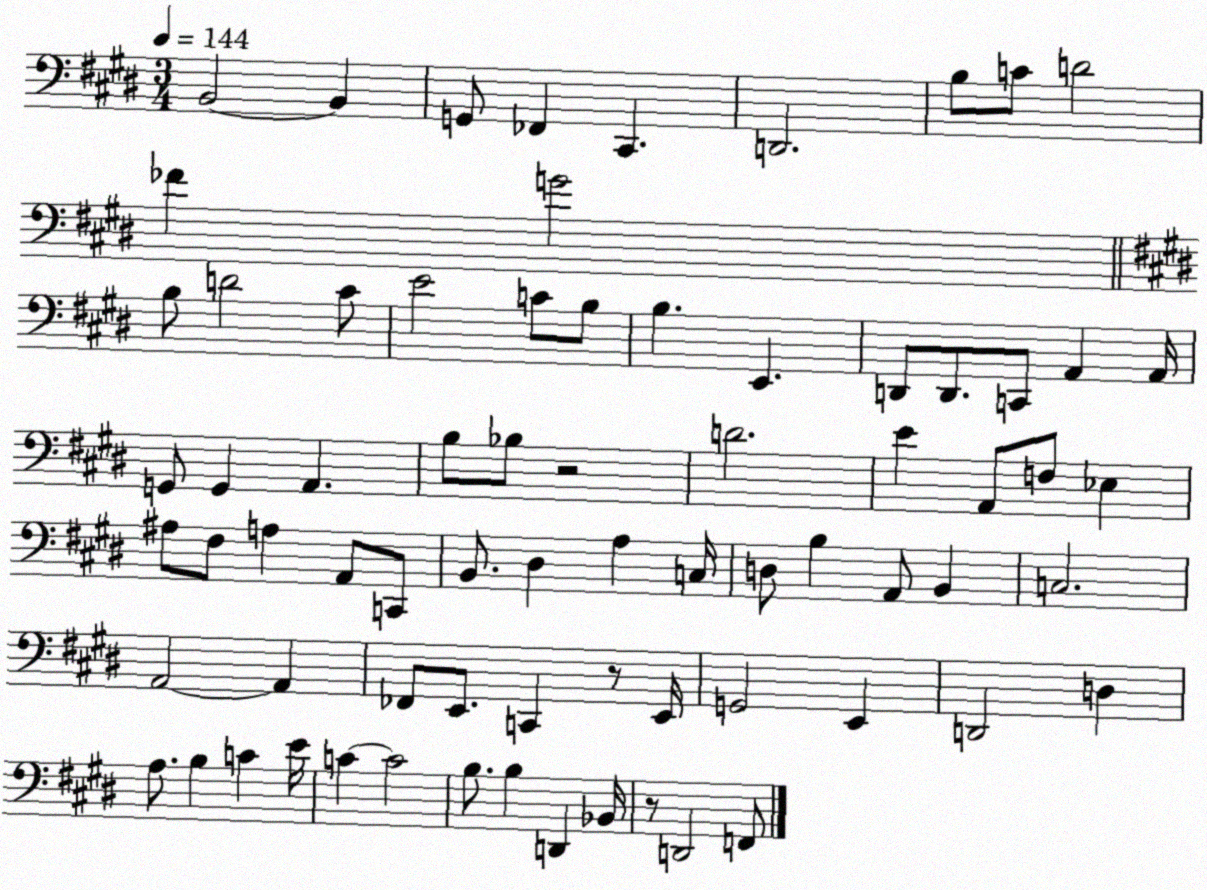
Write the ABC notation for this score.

X:1
T:
M:3/4
L:1/8
Q:1/4=144
K:E clef=bass
B,,4- B,,2 | =G,, _F,,2 C,,3 | =D,,6 | B, =C =D4 |
_F2 =G4 ||
K:E clef=bass
B, =D4 C | E4 =C B, | B,3 E,,3 | =D,, =D,,3/2 =C,, A,,2 A,,/2 |
=G,, =G,,2 A,,3 | B, _B, z4 | =D6 | E2 A,, =F, _E,2 |
^A, F, =A,2 =A,, =C,, | B,,3/2 D,2 A,2 =C,/2 | =D, B,2 A,, B,,2 | =C,6 |
A,,4- A,,2 | _F,, E,,3/2 =C,,2 z E,,/2 | =G,,4 E,,2 | =D,,4 =D,2 |
A,3/2 B,2 =C2 E/2 | =C2- =C4 | B,3/2 B,2 =D,,2 _B,,/2 | z =D,,4 =F,, |]